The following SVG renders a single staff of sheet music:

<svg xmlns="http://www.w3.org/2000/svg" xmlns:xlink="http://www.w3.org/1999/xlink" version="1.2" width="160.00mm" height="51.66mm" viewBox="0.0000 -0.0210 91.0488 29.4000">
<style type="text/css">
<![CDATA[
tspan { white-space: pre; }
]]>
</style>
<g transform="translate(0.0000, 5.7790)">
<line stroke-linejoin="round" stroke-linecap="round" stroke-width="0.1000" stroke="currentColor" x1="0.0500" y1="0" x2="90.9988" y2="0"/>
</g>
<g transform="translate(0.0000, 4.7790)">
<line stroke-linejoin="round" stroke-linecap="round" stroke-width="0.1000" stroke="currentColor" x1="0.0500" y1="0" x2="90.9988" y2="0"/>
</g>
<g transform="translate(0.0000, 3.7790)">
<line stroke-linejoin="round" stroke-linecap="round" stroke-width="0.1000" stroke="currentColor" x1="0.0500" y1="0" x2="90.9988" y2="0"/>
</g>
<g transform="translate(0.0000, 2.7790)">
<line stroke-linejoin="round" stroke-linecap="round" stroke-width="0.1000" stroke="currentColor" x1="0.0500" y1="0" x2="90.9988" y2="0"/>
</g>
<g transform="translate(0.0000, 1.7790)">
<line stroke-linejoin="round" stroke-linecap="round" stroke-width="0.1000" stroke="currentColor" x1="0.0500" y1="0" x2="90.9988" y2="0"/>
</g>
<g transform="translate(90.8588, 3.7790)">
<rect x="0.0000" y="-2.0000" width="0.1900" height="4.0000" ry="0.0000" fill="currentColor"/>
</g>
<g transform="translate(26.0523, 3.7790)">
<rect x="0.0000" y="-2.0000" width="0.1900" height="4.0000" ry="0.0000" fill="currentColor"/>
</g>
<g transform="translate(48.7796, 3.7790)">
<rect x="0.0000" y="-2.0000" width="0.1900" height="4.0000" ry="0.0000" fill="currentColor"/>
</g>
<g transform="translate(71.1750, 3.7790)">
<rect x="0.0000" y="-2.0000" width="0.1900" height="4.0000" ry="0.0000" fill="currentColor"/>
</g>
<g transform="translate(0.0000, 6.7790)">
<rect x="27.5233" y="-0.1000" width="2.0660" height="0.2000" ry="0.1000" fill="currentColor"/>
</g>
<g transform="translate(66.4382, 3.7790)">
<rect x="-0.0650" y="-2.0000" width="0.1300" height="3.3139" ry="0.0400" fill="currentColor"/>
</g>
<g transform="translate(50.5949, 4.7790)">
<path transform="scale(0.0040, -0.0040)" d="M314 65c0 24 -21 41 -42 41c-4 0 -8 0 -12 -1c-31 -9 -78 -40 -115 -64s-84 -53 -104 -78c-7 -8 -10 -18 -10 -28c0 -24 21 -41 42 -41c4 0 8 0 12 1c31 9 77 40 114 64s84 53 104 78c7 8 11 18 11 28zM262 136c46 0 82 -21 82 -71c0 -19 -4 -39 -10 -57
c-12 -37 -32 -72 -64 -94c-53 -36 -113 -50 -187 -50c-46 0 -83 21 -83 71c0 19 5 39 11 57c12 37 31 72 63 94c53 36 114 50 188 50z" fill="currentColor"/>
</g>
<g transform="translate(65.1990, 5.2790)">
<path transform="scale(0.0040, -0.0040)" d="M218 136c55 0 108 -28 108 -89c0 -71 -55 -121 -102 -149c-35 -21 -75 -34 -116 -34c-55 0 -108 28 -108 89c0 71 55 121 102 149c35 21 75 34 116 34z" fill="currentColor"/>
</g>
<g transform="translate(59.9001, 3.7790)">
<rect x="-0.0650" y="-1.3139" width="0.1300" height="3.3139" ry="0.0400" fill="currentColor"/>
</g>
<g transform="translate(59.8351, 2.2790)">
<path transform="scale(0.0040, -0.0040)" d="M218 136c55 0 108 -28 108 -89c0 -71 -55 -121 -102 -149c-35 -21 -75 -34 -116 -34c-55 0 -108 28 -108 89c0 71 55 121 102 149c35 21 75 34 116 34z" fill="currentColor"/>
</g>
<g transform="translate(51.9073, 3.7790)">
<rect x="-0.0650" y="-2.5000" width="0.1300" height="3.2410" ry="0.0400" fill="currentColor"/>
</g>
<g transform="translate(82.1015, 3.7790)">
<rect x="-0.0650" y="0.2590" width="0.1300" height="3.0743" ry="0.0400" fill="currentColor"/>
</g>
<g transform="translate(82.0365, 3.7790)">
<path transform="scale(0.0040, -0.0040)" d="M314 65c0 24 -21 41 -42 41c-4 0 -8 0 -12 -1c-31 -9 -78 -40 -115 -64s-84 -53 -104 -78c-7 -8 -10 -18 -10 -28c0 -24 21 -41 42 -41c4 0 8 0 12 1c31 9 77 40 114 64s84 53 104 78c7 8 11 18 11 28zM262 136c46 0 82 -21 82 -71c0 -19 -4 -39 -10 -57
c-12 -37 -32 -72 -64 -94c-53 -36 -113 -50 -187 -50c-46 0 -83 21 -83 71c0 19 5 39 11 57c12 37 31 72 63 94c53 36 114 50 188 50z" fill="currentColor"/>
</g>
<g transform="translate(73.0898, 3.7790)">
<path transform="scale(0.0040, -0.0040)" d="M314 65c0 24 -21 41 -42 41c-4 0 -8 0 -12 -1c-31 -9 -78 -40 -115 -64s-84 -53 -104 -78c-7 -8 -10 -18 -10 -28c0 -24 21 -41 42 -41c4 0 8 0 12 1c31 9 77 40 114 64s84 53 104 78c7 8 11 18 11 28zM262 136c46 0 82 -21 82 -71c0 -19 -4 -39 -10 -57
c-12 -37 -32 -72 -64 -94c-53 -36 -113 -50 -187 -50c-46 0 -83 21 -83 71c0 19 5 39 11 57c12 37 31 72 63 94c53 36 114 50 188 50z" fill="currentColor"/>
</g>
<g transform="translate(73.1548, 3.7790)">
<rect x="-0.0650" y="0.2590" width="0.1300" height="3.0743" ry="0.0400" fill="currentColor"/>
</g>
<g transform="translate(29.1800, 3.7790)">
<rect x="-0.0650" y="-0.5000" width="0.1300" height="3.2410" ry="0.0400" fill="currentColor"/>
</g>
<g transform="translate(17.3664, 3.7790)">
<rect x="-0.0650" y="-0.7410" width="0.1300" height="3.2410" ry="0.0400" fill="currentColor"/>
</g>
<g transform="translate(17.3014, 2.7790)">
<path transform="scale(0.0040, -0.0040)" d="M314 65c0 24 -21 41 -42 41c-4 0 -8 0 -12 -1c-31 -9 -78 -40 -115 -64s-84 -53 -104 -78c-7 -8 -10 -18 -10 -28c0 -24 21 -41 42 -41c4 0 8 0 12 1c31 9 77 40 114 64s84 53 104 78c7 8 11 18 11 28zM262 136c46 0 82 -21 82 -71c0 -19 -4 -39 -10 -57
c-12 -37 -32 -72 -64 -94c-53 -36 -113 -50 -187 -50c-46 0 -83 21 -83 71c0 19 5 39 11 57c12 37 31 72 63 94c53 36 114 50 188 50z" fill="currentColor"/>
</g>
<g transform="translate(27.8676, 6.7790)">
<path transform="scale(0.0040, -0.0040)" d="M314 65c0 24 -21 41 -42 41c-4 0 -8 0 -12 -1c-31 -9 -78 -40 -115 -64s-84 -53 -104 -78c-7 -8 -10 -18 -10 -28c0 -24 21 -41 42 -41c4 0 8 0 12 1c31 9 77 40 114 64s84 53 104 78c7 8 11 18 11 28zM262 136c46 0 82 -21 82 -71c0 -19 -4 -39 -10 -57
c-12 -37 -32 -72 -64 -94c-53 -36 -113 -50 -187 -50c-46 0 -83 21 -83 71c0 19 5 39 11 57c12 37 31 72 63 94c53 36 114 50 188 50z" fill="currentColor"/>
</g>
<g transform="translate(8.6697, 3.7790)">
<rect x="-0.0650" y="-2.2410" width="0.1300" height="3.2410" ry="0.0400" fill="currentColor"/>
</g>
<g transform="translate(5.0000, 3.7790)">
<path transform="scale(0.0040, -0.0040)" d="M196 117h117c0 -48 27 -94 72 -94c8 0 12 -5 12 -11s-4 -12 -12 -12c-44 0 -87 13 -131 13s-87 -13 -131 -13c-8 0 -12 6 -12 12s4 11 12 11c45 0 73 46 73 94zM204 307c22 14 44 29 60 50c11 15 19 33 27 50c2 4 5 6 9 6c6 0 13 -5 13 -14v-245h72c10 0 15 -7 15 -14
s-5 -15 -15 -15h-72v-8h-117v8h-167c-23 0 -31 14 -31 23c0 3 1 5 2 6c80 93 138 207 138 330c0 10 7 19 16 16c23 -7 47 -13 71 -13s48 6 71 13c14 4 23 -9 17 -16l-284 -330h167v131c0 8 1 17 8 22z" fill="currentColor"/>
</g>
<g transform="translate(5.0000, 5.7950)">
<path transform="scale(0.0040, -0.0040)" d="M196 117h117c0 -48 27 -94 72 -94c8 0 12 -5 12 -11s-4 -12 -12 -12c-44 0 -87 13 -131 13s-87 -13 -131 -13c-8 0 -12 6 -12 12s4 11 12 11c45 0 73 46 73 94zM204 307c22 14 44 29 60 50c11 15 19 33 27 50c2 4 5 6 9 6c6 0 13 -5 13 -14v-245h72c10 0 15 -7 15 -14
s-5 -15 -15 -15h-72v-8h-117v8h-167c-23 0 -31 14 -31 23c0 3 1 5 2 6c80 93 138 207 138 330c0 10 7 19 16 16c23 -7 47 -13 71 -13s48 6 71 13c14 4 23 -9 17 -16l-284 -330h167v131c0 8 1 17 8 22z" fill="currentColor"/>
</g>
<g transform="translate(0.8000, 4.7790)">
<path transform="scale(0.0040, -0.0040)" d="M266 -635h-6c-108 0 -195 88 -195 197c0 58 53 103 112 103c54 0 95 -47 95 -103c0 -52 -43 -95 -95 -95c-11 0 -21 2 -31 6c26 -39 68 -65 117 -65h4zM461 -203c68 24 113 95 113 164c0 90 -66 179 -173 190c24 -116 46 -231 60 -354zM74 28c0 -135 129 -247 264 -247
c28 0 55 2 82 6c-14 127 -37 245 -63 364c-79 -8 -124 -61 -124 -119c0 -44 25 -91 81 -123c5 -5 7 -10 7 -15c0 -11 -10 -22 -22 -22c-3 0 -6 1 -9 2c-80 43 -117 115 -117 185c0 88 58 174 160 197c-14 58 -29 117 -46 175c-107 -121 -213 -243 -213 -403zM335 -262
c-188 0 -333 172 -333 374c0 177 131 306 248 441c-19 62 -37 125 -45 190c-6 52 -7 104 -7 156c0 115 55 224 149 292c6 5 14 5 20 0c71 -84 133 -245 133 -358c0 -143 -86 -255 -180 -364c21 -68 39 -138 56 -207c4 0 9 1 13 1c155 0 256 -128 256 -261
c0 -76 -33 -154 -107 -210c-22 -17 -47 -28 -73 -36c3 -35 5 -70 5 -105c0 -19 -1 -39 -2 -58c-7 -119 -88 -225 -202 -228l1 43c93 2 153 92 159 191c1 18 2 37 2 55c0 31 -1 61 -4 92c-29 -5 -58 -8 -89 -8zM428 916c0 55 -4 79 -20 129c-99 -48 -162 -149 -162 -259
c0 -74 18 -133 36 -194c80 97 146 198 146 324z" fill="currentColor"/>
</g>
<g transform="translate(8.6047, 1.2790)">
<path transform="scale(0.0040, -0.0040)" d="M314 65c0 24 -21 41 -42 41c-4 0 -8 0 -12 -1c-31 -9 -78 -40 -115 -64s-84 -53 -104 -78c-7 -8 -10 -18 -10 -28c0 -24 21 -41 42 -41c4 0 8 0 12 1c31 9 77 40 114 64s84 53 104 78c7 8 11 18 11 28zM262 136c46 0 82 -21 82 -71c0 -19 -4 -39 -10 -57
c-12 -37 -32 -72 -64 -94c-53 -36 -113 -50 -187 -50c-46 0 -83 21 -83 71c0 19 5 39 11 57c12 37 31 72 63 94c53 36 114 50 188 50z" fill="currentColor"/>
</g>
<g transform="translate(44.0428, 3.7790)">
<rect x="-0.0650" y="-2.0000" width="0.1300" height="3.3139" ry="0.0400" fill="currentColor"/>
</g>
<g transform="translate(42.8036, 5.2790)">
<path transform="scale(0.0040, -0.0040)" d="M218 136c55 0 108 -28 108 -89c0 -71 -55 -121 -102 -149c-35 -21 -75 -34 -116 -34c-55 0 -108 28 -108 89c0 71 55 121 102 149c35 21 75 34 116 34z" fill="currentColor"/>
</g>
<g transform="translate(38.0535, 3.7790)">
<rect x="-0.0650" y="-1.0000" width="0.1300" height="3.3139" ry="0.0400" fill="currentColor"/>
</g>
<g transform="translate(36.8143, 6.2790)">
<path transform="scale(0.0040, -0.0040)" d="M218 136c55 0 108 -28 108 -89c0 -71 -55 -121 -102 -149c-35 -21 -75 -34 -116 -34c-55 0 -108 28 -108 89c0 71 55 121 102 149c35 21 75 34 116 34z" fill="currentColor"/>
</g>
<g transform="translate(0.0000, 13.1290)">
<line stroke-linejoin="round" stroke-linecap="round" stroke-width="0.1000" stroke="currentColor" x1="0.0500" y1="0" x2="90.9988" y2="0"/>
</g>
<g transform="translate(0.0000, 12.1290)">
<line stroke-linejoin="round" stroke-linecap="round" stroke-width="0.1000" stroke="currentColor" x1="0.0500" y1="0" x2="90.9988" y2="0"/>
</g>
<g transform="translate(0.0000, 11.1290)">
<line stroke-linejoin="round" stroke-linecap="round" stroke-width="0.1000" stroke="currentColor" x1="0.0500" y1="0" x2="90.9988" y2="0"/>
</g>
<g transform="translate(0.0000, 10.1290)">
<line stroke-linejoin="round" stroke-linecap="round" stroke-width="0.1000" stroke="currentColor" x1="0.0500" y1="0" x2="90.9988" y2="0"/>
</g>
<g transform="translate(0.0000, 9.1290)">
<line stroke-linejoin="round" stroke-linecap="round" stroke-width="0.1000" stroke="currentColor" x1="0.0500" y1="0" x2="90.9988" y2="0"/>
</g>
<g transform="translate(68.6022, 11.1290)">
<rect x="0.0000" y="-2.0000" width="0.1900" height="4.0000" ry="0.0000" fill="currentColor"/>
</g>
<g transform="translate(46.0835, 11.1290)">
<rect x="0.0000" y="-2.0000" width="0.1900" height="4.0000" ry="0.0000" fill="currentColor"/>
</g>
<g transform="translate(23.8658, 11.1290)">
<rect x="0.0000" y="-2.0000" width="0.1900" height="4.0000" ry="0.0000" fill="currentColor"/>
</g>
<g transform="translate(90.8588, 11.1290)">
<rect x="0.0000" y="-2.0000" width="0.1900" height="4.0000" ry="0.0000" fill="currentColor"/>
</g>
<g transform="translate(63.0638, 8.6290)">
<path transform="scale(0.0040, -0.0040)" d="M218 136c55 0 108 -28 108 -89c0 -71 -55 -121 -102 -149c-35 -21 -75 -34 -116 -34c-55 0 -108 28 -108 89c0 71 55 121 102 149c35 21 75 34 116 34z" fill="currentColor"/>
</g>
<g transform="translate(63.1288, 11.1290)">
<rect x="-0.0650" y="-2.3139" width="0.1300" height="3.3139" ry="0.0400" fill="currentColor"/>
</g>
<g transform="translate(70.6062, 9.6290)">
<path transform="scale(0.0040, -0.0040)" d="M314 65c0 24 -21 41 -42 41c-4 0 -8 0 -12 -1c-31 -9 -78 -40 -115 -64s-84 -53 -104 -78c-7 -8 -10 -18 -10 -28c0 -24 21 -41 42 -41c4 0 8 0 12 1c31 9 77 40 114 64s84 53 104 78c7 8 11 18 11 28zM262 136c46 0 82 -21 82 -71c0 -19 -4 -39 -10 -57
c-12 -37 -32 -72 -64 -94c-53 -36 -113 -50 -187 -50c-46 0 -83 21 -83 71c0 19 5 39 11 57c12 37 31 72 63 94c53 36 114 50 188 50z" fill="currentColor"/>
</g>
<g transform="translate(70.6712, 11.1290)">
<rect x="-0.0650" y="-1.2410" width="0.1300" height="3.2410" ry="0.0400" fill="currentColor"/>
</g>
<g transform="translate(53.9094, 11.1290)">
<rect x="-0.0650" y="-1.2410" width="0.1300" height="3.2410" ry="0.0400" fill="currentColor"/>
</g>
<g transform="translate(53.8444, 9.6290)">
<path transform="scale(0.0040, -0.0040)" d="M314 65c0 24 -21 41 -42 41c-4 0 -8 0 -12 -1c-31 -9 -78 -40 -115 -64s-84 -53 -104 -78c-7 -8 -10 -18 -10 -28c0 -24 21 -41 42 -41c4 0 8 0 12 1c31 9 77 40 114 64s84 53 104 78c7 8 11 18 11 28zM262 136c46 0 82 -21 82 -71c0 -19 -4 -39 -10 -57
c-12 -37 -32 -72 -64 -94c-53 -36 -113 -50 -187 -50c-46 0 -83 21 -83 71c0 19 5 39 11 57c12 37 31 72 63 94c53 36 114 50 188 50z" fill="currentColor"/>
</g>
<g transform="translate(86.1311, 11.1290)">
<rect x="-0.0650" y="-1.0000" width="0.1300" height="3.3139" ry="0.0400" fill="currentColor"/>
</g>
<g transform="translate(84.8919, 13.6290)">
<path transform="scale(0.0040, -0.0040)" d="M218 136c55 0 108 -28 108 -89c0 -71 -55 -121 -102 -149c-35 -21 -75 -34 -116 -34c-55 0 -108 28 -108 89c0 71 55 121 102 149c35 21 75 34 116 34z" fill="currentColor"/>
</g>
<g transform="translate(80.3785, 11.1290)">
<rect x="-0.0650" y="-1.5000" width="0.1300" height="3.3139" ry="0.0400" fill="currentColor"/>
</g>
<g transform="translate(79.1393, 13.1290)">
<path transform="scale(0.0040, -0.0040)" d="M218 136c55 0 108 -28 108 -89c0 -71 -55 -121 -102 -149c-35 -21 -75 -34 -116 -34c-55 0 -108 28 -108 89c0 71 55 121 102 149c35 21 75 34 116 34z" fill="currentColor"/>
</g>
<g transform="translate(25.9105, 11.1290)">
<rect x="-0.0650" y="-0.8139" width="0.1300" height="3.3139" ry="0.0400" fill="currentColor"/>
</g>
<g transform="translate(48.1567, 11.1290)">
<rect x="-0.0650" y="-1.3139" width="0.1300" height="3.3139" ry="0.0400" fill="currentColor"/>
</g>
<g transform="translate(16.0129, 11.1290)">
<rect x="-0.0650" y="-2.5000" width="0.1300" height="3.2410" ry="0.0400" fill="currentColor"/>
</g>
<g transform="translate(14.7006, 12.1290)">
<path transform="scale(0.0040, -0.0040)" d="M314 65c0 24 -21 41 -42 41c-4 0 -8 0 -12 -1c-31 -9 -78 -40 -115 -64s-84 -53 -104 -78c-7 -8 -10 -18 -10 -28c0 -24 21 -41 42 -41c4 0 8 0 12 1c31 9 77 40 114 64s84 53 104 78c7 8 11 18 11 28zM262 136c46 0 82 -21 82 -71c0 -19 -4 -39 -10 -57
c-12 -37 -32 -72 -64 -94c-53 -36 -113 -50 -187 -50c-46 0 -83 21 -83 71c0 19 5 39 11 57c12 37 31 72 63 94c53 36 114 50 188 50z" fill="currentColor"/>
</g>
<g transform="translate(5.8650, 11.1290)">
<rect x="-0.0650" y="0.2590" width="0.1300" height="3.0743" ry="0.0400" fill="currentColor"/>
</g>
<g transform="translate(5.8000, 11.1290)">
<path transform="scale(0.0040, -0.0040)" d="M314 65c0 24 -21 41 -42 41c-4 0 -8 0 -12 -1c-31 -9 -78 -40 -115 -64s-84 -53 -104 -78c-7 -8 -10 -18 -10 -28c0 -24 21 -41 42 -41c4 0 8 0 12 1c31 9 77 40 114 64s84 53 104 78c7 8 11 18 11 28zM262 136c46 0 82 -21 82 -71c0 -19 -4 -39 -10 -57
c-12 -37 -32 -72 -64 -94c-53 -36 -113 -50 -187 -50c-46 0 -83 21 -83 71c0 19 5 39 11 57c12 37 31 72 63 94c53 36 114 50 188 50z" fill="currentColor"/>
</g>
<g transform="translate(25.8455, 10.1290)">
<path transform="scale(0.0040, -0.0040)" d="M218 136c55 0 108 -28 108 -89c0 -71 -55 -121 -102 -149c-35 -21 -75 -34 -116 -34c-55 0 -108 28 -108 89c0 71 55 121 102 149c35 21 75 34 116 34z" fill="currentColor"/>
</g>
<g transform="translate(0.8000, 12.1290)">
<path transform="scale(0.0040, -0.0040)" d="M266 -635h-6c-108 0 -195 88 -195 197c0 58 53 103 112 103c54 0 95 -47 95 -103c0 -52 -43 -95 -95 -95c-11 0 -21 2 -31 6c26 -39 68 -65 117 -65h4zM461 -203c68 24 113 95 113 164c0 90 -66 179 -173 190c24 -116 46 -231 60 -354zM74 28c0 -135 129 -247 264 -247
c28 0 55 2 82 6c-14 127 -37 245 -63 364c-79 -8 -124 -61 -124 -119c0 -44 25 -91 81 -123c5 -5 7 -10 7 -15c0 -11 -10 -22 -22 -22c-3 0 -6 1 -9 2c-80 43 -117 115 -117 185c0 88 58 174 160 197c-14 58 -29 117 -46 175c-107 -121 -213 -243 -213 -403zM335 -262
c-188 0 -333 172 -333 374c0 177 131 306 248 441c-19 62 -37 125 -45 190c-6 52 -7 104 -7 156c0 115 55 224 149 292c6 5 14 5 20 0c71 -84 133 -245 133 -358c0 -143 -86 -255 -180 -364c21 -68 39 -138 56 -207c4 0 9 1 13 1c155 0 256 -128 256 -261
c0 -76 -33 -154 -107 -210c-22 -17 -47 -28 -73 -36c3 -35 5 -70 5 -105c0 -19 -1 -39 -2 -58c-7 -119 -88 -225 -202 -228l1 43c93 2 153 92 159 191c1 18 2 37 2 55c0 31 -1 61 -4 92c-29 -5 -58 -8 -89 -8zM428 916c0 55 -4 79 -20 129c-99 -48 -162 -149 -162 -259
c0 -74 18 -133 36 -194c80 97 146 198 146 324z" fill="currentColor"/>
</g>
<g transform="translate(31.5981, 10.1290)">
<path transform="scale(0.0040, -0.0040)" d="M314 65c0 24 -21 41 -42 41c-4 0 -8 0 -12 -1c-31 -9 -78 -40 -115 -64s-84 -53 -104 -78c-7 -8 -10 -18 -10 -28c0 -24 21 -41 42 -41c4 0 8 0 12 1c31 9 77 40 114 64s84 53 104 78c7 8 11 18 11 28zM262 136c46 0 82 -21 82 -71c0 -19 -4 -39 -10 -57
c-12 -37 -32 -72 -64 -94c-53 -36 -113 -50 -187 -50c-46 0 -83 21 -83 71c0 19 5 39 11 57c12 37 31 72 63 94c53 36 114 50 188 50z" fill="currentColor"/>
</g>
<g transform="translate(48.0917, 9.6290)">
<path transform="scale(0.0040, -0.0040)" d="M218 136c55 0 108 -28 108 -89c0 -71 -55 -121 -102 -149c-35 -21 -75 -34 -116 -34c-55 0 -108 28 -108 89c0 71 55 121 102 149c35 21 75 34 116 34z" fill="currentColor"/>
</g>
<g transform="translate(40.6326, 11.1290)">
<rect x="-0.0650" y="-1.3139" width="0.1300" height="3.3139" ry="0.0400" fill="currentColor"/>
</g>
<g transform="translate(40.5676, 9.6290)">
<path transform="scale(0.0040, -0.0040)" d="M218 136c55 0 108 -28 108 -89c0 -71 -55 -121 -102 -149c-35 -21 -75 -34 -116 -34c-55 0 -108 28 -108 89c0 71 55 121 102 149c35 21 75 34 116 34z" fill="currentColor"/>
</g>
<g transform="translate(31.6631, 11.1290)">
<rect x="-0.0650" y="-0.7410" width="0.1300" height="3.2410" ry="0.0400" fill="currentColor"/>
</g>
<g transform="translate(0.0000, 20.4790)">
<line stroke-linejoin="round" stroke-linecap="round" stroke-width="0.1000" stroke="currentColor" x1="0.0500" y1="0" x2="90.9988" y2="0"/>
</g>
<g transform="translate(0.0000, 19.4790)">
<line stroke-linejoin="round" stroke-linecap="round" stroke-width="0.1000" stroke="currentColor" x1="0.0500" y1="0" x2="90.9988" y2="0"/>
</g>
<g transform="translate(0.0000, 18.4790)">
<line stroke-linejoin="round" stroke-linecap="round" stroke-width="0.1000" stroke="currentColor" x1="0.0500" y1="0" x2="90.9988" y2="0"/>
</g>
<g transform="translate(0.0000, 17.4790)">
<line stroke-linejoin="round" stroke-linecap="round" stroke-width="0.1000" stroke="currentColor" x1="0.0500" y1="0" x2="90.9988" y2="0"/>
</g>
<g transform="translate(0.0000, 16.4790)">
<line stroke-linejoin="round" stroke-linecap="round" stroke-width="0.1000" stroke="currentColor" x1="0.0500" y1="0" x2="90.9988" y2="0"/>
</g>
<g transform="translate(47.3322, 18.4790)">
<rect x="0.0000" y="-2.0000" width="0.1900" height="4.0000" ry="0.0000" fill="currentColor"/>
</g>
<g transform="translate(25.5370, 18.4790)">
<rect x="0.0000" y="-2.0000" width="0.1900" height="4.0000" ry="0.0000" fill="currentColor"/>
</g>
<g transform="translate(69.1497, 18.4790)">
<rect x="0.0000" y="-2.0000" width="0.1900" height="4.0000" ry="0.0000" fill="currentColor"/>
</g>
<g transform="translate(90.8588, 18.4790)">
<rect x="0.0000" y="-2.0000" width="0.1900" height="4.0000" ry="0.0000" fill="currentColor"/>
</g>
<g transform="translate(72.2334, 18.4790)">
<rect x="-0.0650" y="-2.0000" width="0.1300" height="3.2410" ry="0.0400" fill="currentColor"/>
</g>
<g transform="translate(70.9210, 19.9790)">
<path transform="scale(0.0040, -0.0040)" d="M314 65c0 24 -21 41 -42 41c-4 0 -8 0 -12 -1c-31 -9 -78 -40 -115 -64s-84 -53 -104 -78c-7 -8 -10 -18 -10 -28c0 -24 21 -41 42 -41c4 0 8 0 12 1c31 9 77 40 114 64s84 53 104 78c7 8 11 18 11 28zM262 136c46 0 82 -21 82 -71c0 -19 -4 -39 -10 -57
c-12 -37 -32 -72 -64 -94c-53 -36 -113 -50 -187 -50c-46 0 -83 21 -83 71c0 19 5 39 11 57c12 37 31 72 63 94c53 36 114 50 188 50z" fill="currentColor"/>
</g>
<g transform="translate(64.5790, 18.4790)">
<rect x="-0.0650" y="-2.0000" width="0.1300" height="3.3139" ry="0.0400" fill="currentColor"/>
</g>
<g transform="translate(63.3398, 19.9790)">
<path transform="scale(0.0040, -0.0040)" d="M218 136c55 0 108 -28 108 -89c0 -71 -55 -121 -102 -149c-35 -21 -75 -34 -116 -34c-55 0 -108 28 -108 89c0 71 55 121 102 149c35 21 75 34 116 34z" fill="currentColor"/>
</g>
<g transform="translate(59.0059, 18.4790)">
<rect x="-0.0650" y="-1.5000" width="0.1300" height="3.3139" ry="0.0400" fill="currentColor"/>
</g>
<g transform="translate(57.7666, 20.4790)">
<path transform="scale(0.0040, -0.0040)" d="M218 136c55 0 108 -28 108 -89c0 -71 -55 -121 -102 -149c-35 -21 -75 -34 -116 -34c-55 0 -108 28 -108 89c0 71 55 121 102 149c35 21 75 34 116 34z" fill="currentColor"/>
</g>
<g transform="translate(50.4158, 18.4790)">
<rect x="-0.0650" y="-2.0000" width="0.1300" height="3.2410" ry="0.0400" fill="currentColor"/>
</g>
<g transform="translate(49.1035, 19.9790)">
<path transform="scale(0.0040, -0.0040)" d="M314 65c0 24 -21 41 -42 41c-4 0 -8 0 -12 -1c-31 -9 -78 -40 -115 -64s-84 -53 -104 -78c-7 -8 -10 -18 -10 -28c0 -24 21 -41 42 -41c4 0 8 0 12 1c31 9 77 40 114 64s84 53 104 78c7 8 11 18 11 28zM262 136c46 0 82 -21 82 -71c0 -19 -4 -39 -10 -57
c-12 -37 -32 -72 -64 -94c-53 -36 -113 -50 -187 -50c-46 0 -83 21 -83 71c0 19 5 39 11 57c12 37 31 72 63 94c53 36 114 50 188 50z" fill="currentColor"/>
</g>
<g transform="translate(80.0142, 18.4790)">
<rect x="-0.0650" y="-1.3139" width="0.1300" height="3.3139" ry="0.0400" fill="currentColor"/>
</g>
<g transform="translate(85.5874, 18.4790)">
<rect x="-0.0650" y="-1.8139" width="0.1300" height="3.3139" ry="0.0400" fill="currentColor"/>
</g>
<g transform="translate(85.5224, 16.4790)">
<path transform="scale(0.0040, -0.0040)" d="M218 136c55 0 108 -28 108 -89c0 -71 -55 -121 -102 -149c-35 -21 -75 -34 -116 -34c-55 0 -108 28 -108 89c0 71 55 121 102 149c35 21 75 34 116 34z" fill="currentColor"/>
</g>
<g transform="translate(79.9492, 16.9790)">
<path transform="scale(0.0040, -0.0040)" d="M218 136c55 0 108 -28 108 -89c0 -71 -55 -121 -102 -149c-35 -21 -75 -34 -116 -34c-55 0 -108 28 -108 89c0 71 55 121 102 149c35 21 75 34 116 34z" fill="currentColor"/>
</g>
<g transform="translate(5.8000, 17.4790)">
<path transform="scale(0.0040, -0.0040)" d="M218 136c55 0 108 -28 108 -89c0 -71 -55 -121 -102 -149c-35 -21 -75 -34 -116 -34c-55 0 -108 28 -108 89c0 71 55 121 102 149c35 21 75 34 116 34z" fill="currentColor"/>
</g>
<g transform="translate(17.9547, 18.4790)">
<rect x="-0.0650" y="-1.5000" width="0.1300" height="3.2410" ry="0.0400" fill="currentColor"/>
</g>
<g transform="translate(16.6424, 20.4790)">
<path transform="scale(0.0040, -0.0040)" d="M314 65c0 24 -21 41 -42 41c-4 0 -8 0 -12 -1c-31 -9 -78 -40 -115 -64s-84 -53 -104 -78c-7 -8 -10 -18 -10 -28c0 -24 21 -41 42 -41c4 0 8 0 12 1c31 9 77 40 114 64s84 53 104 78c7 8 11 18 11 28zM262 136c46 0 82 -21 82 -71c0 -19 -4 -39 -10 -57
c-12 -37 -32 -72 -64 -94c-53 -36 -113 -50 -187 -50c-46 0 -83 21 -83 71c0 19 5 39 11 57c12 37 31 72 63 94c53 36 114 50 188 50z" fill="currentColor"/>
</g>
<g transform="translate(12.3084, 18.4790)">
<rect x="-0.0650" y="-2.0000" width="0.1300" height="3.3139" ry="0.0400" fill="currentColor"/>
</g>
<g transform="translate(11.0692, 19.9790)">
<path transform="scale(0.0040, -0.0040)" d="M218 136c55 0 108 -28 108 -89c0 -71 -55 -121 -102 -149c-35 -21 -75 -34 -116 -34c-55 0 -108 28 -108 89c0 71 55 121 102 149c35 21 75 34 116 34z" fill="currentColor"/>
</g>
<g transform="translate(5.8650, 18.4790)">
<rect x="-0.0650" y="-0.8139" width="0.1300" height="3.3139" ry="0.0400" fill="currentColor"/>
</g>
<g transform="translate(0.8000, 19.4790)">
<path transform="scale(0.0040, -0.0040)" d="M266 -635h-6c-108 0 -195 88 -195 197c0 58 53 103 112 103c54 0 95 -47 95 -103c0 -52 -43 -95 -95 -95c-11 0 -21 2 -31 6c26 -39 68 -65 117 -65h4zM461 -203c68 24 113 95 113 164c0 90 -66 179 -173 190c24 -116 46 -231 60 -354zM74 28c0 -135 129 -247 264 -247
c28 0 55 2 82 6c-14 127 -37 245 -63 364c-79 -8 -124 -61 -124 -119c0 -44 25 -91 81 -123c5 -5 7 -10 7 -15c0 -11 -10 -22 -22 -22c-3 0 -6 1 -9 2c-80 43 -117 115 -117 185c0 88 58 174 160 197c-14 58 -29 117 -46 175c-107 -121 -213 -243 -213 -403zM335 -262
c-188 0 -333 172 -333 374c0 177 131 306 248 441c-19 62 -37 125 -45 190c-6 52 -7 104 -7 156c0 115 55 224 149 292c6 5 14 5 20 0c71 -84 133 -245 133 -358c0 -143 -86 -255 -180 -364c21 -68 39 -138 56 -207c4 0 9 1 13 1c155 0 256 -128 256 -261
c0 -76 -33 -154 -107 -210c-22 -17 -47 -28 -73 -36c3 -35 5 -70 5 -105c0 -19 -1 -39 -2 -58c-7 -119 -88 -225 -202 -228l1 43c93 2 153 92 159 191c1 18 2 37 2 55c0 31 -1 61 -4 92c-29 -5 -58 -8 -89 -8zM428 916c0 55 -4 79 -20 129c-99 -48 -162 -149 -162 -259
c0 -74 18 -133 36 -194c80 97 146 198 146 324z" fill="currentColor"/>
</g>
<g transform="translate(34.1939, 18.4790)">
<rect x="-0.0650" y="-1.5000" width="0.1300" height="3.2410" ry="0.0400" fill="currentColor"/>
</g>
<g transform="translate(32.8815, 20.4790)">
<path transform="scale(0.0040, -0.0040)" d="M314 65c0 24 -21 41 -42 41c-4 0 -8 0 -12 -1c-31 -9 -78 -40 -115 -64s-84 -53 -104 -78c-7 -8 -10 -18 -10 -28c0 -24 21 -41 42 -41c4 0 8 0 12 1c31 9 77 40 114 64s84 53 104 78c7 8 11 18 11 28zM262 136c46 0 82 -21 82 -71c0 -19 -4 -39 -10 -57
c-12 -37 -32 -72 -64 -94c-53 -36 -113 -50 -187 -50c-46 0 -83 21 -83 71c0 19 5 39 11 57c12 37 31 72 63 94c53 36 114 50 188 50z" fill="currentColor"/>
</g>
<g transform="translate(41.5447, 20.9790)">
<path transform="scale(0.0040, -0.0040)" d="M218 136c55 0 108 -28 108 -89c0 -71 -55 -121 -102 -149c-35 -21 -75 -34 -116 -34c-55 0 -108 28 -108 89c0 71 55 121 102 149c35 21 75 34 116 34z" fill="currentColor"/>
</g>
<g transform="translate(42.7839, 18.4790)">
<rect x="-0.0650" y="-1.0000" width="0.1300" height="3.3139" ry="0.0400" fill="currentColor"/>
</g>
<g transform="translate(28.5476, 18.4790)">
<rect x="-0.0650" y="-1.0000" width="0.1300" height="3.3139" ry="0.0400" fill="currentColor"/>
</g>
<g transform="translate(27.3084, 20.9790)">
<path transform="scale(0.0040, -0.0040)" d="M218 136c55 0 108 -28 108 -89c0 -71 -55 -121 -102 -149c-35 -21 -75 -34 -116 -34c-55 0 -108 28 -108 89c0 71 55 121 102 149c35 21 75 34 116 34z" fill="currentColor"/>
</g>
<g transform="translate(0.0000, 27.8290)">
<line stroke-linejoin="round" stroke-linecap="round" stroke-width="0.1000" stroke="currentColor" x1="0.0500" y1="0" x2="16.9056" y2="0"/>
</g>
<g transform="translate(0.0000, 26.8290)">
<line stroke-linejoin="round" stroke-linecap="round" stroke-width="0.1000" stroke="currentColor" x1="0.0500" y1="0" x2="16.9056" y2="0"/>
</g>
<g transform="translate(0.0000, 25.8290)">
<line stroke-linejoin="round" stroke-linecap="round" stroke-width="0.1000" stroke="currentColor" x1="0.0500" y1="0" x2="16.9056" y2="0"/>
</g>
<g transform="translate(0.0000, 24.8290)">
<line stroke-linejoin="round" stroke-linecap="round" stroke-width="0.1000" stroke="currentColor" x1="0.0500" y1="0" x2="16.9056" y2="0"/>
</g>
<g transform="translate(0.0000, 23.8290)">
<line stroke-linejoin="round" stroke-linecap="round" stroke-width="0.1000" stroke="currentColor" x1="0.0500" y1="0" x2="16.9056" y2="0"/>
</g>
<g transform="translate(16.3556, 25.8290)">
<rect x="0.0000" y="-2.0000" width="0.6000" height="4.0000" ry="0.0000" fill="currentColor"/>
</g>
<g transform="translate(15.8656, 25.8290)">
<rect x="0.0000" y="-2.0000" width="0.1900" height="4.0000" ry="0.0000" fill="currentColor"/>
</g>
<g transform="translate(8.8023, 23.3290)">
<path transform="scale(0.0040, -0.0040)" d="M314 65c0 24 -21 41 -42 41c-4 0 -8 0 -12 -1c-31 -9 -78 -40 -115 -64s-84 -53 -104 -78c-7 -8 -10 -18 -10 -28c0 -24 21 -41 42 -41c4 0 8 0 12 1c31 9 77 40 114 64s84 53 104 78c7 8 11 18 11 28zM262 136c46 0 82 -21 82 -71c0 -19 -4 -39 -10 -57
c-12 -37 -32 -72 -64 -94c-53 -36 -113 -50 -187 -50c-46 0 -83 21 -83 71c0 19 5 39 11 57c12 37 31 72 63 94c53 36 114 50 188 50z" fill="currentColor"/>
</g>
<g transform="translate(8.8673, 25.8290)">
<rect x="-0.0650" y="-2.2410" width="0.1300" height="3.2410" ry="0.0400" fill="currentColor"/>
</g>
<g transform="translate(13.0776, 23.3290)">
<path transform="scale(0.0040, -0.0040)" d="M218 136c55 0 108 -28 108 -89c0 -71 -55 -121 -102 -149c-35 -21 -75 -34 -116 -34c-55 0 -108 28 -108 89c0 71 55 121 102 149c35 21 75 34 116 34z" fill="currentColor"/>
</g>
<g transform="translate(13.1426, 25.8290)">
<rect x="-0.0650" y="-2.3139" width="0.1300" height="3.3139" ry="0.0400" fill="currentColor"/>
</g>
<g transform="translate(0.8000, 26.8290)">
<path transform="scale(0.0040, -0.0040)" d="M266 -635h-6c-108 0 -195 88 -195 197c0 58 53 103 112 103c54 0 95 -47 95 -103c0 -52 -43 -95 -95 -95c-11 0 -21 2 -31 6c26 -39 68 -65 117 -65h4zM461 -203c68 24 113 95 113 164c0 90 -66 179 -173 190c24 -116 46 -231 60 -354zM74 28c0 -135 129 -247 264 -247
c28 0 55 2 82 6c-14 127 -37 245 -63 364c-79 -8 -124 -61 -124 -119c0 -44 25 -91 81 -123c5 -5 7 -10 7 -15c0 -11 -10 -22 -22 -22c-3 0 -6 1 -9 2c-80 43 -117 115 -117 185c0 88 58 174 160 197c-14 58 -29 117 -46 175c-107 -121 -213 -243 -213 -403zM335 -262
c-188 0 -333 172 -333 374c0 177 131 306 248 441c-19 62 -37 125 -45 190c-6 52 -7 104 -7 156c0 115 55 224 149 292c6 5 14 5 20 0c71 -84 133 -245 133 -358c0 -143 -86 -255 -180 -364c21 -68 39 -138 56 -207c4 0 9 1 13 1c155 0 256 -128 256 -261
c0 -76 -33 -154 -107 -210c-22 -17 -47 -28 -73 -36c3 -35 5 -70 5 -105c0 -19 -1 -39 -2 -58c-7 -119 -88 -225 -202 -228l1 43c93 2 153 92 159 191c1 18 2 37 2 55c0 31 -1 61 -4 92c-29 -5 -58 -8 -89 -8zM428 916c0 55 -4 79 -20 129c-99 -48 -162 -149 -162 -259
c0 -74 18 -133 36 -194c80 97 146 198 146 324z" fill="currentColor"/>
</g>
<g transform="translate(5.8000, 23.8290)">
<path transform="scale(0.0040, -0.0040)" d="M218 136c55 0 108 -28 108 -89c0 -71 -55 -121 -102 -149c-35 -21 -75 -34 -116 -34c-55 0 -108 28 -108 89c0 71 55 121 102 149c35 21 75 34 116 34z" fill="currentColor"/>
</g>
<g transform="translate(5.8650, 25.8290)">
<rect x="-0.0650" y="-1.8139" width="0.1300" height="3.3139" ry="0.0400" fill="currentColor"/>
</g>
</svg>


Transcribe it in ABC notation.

X:1
T:
M:4/4
L:1/8
K:C
g4 d4 | C4 D2 F2 | G4 e2 F2 | B4 B4 |
B4 G4 | d2 d4 e2 | e2 e4 g2 | e4 E2 D2 |
d2 F2 E4 | D2 E4 D2 | F4 E2 F2 | F4 e2 f2 |
f2 g4 g2 |]